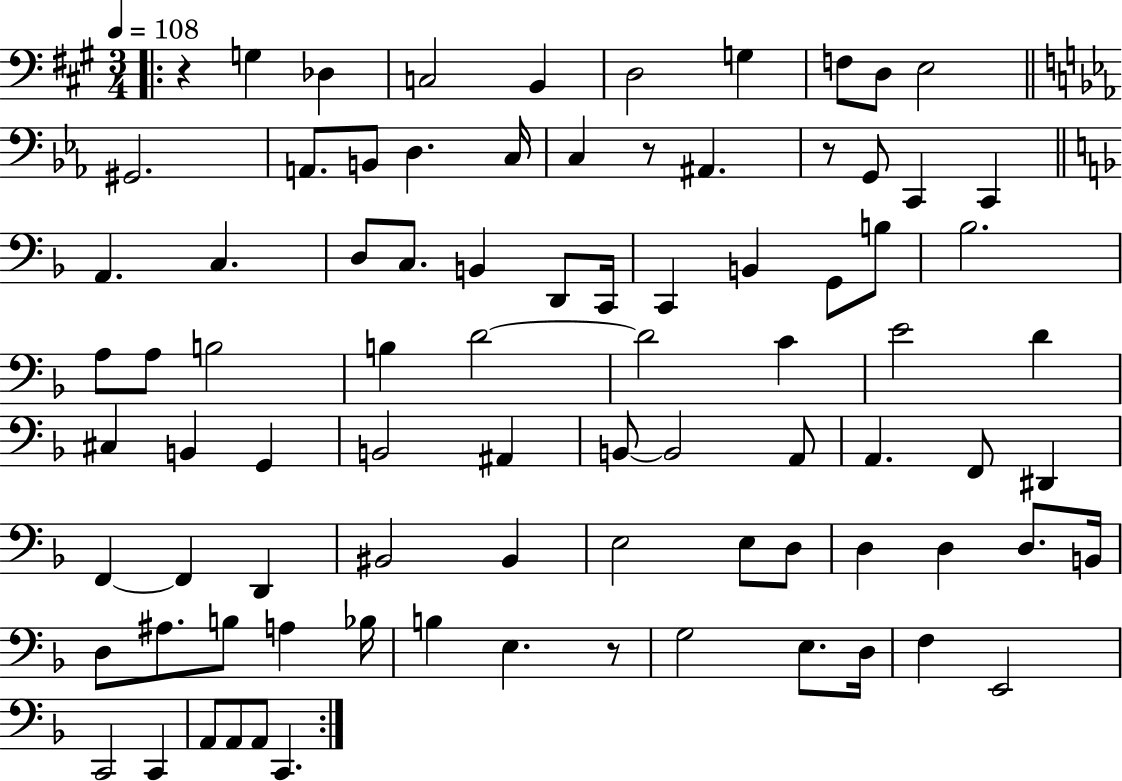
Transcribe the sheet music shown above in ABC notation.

X:1
T:
M:3/4
L:1/8
Q:1/4=108
K:A clef=bass
|: z2 =G,2 _D,2 | =C,4 B,,2 | D,4 =G,2 | =F, D, E,4 ||
K:Cm clef=bass
^G,,6 | =A,,3/2 =B,, D,3 C,/2 | C,2 z ^A,,3 | z G,, C,,2 C,,2 ||
K:Dm clef=bass
A,,3 C,3 | D, C,3/2 =B,,2 D,, C,,/2 | C,,2 =B,,2 G,, =B, | B,6 |
A, A, =B,4 | =B,2 D4- | D4 C2 | E4 D2 |
^C,2 =B,,2 G,,2 | =B,,4 ^A,,2 | =B,,- =B,,4 A,, | A,,3 F,, ^D,,2 |
F,,2- F,,2 D,,2 | ^B,,4 ^B,,2 | E,4 E, D, | D,2 D,2 D,3/2 =B,,/2 |
D, ^A,3/2 =B, =A,2 _B,/2 | =B,2 E,3 z | G,4 E,3/2 D,/2 | F,2 E,,4 |
C,,4 C,,2 | A,, A,, A,, C,,3 :|